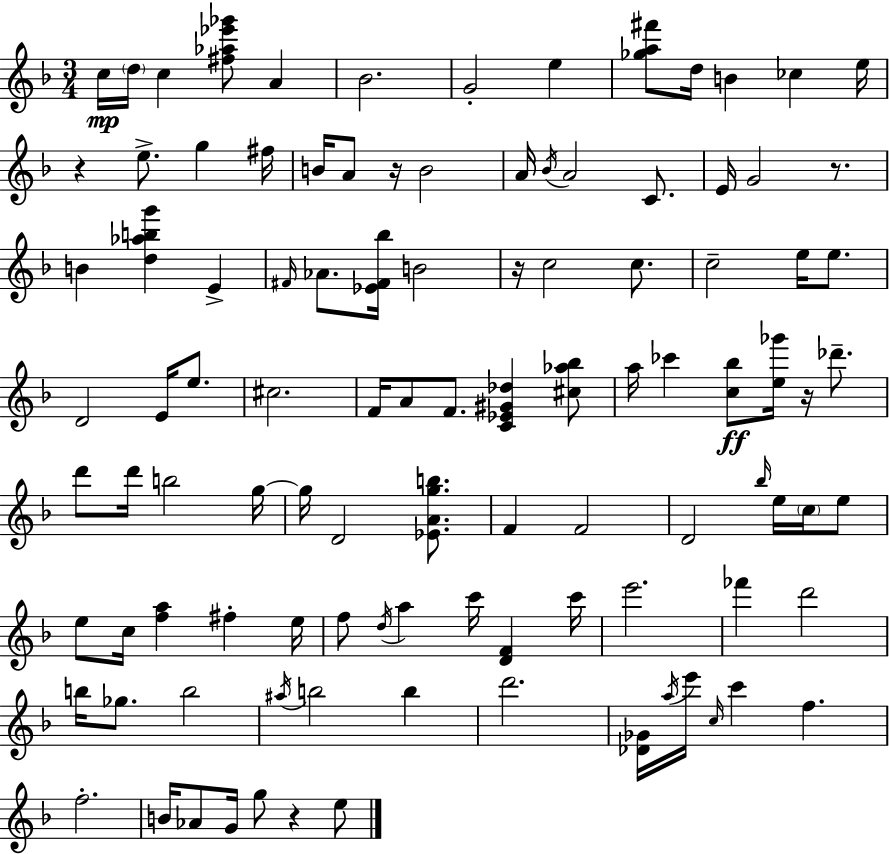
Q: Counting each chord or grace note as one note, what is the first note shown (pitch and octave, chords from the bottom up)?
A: C5